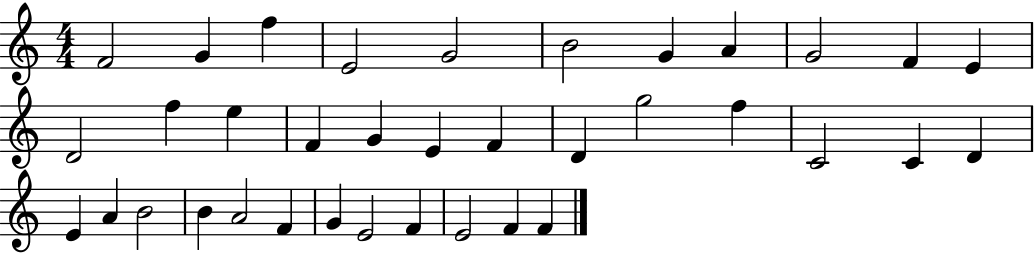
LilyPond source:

{
  \clef treble
  \numericTimeSignature
  \time 4/4
  \key c \major
  f'2 g'4 f''4 | e'2 g'2 | b'2 g'4 a'4 | g'2 f'4 e'4 | \break d'2 f''4 e''4 | f'4 g'4 e'4 f'4 | d'4 g''2 f''4 | c'2 c'4 d'4 | \break e'4 a'4 b'2 | b'4 a'2 f'4 | g'4 e'2 f'4 | e'2 f'4 f'4 | \break \bar "|."
}